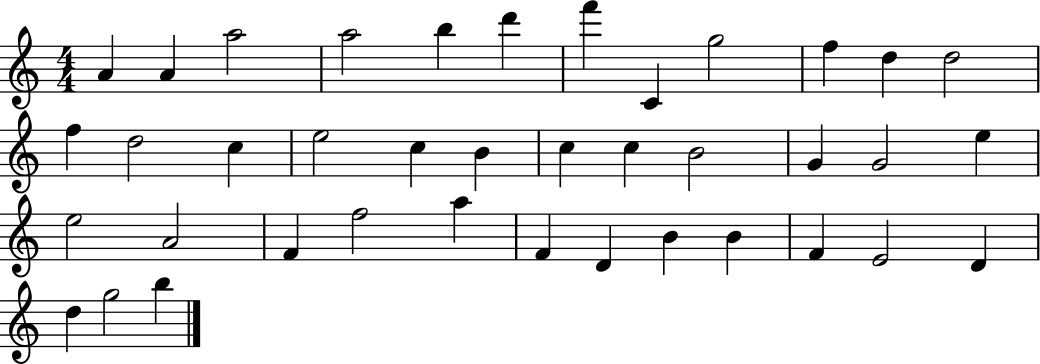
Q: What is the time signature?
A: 4/4